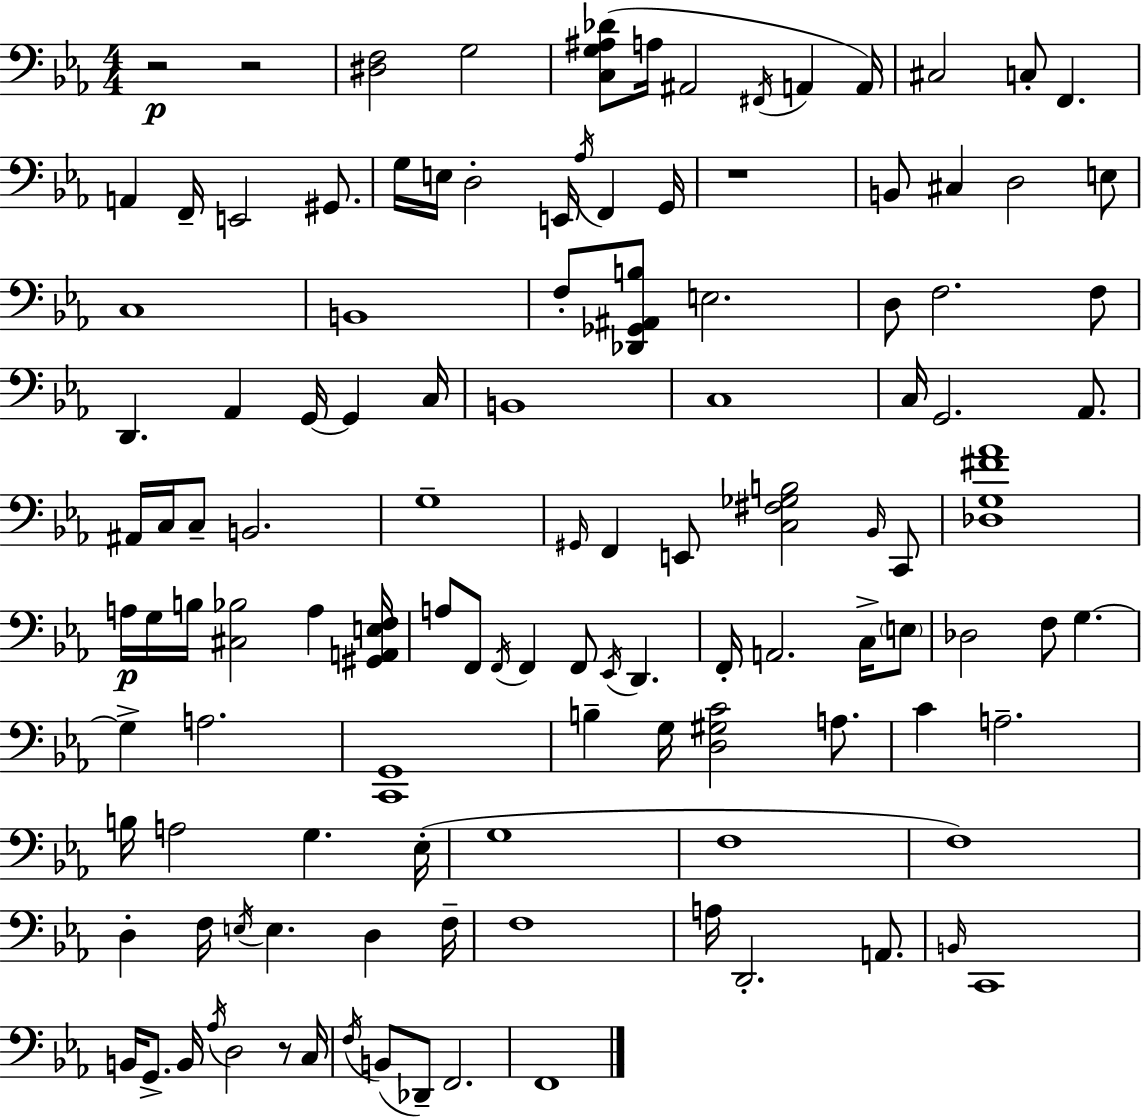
R/h R/h [D#3,F3]/h G3/h [C3,G3,A#3,Db4]/e A3/s A#2/h {F#2/s} A2/q A2/s C#3/h C3/e F2/q. A2/q F2/s E2/h G#2/e. G3/s E3/s D3/h E2/s {Ab3/s} F2/q G2/s R/w B2/e C#3/q D3/h E3/e C3/w B2/w F3/e [Db2,Gb2,A#2,B3]/e E3/h. D3/e F3/h. F3/e D2/q. Ab2/q G2/s G2/q C3/s B2/w C3/w C3/s G2/h. Ab2/e. A#2/s C3/s C3/e B2/h. G3/w {G#2/s} F2/q E2/e [C3,F#3,Gb3,B3]/h {Bb2/s} C2/e [Db3,G3,F#4,Ab4]/w A3/s G3/s B3/s [C#3,Bb3]/h A3/q [G#2,A2,E3,F3]/s A3/e F2/e {F2/s} F2/q F2/e {Eb2/s} D2/q. F2/s A2/h. C3/s E3/e Db3/h F3/e G3/q. G3/q A3/h. [C2,G2]/w B3/q G3/s [D3,G#3,C4]/h A3/e. C4/q A3/h. B3/s A3/h G3/q. Eb3/s G3/w F3/w F3/w D3/q F3/s {E3/s} E3/q. D3/q F3/s F3/w A3/s D2/h. A2/e. {B2/s} C2/w B2/s G2/e. B2/s {Ab3/s} D3/h R/e C3/s {F3/s} B2/e Db2/e F2/h. F2/w